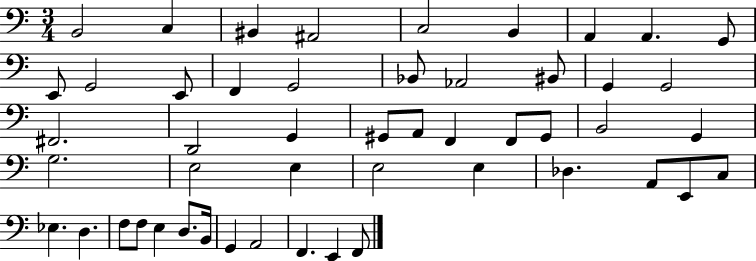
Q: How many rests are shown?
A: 0